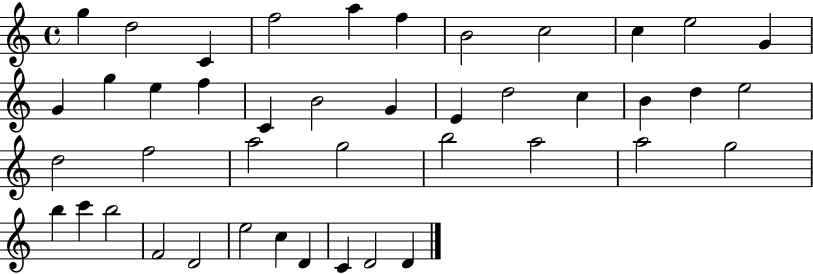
G5/q D5/h C4/q F5/h A5/q F5/q B4/h C5/h C5/q E5/h G4/q G4/q G5/q E5/q F5/q C4/q B4/h G4/q E4/q D5/h C5/q B4/q D5/q E5/h D5/h F5/h A5/h G5/h B5/h A5/h A5/h G5/h B5/q C6/q B5/h F4/h D4/h E5/h C5/q D4/q C4/q D4/h D4/q